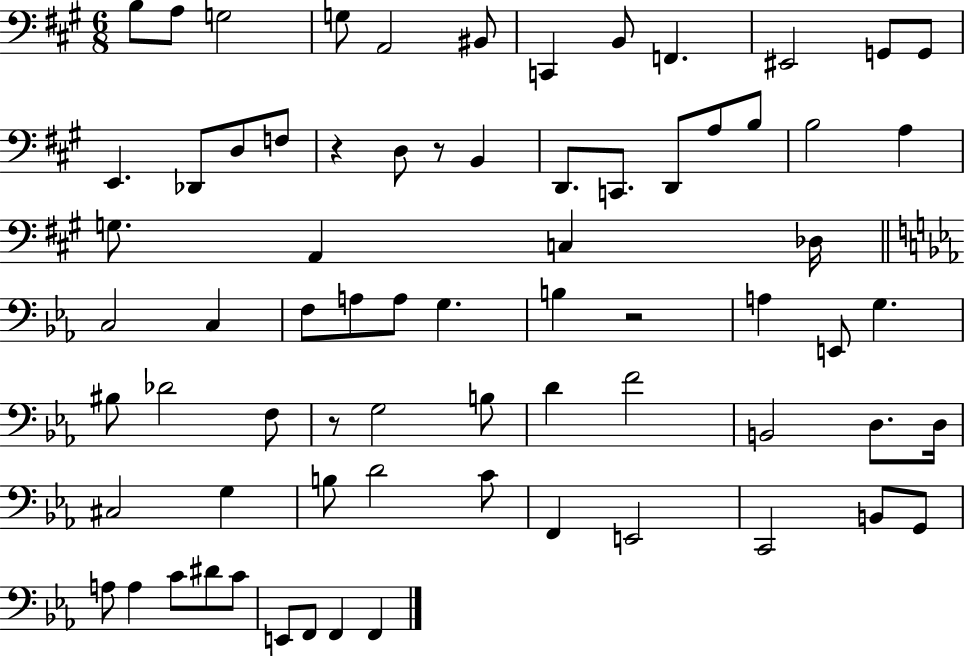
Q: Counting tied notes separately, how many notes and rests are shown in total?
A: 72